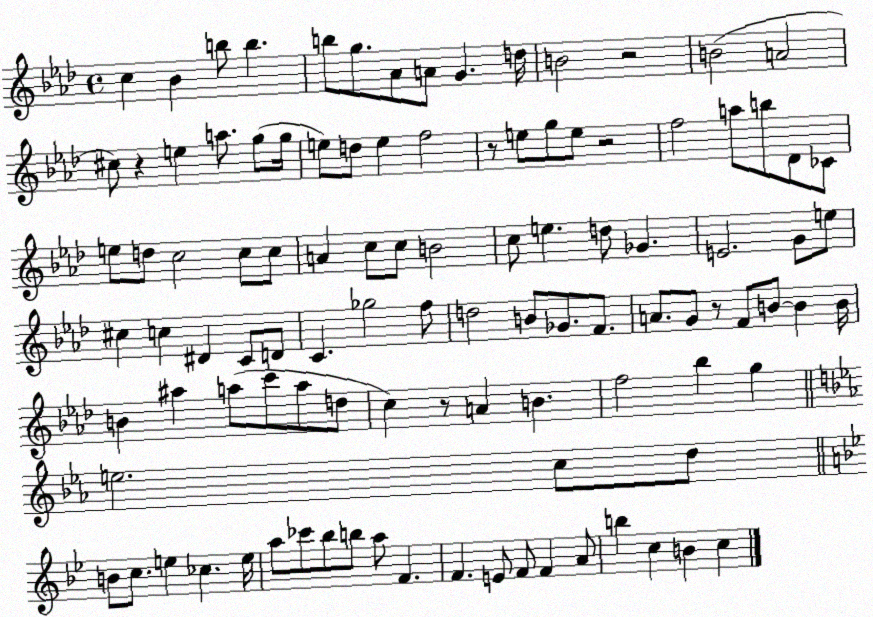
X:1
T:
M:C
L:1/8
K:Ab
c2 B2 =b =b3 | =b g3/2 A =A G3 =d/2 | =B4 z4 | (=B4 =A4 |
^c) z2 =e2 =a3/2 (g g/2 | =e) =d =e2 f4 | z =e g =e z4 | f4 =a =b D _C |
=e =d c4 c c | =A2 c c =B4 | c =e3 =d _G3 | =E6 G =e |
^c2 =c2 ^D2 =C =D | C3 _g4 f | =d4 =B _G3/2 F3/2 | =A3/2 G z F =B- =B2 =B/2 |
=B2 ^a2 (=a c' =a =d | c2) z =A2 =B3 | f4 b2 g2 ||
K:Eb
=e6 c d ||
K:Bb
=B c3/2 =e2 _c3 =e/2 | a _c' b =b a F3 | F3 =E F F2 A | =b2 c2 =B2 c2 |]